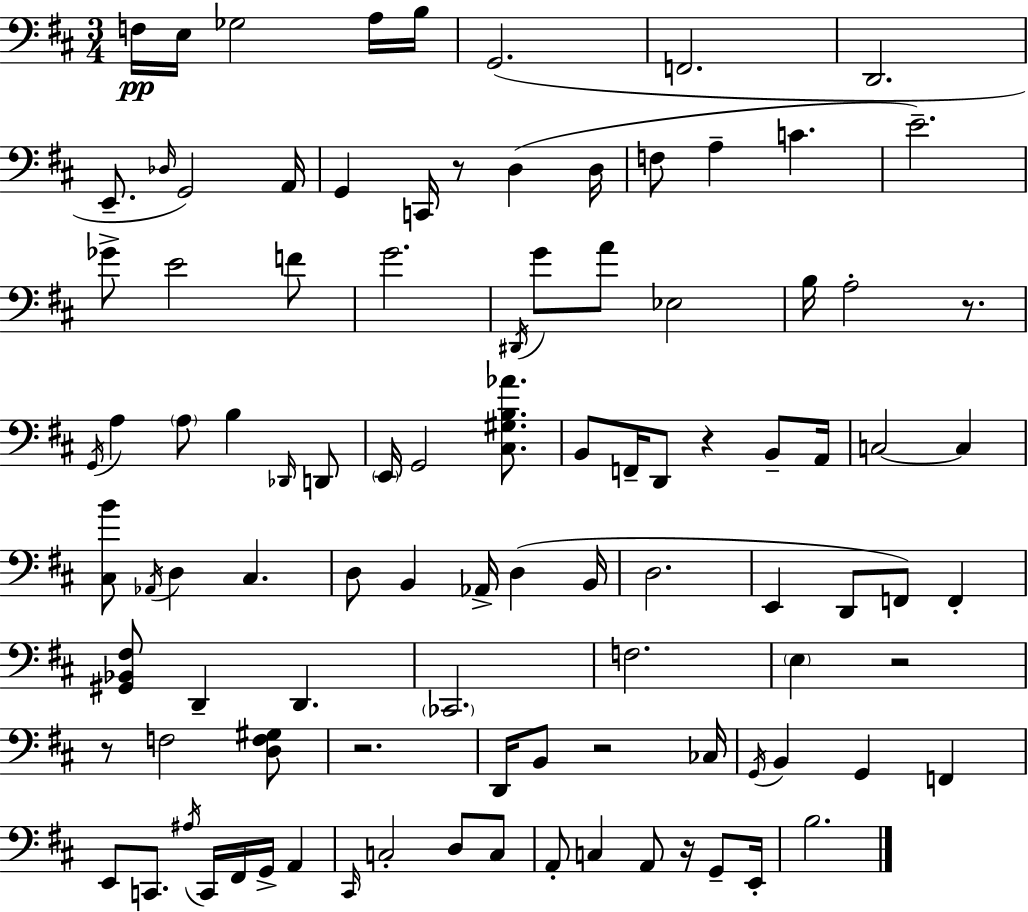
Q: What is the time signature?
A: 3/4